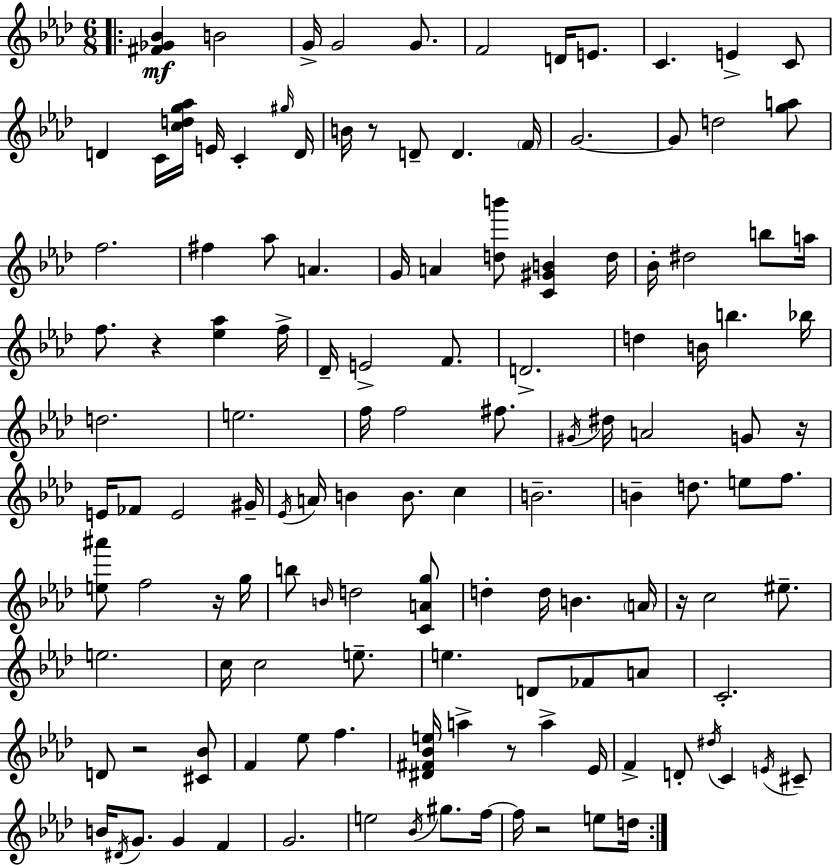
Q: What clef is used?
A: treble